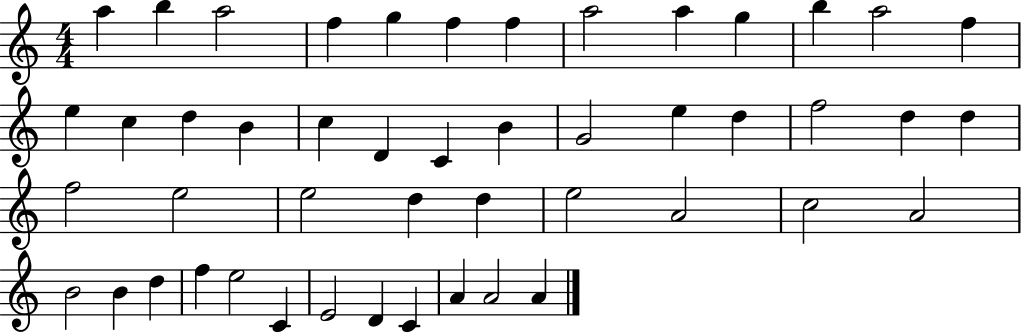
{
  \clef treble
  \numericTimeSignature
  \time 4/4
  \key c \major
  a''4 b''4 a''2 | f''4 g''4 f''4 f''4 | a''2 a''4 g''4 | b''4 a''2 f''4 | \break e''4 c''4 d''4 b'4 | c''4 d'4 c'4 b'4 | g'2 e''4 d''4 | f''2 d''4 d''4 | \break f''2 e''2 | e''2 d''4 d''4 | e''2 a'2 | c''2 a'2 | \break b'2 b'4 d''4 | f''4 e''2 c'4 | e'2 d'4 c'4 | a'4 a'2 a'4 | \break \bar "|."
}